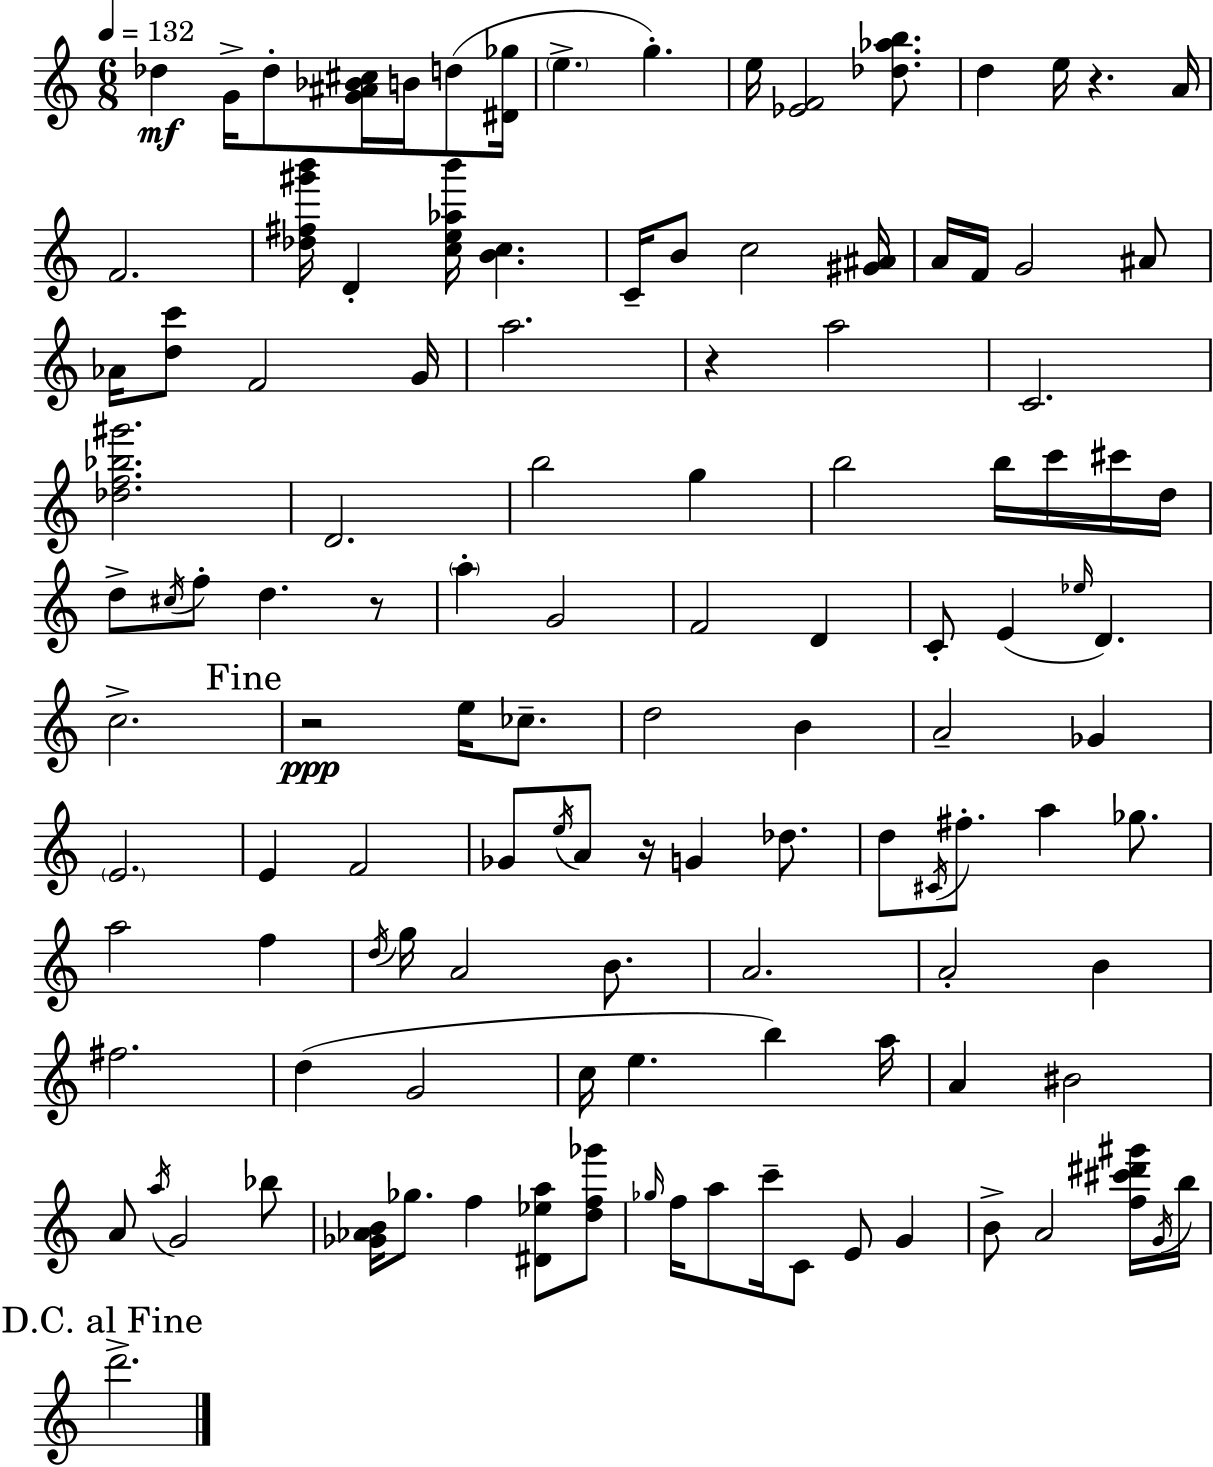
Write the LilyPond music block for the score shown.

{
  \clef treble
  \numericTimeSignature
  \time 6/8
  \key c \major
  \tempo 4 = 132
  des''4\mf g'16-> des''8-. <g' ais' bes' cis''>16 b'16 d''8( <dis' ges''>16 | \parenthesize e''4.-> g''4.-.) | e''16 <ees' f'>2 <des'' aes'' b''>8. | d''4 e''16 r4. a'16 | \break f'2. | <des'' fis'' gis''' b'''>16 d'4-. <c'' e'' aes'' b'''>16 <b' c''>4. | c'16-- b'8 c''2 <gis' ais'>16 | a'16 f'16 g'2 ais'8 | \break aes'16 <d'' c'''>8 f'2 g'16 | a''2. | r4 a''2 | c'2. | \break <des'' f'' bes'' gis'''>2. | d'2. | b''2 g''4 | b''2 b''16 c'''16 cis'''16 d''16 | \break d''8-> \acciaccatura { cis''16 } f''8-. d''4. r8 | \parenthesize a''4-. g'2 | f'2 d'4 | c'8-. e'4( \grace { ees''16 } d'4.) | \break c''2.-> | \once \override Score.RehearsalMark.break-visibility = #begin-of-line-invisible \once \override Score.RehearsalMark.self-alignment-X = #RIGHT \mark "Fine" r2\ppp e''16 ces''8.-- | d''2 b'4 | a'2-- ges'4 | \break \parenthesize e'2. | e'4 f'2 | ges'8 \acciaccatura { e''16 } a'8 r16 g'4 des''8. | d''8 \acciaccatura { cis'16 } fis''8.-. a''4 ges''8. | \break a''2 f''4 | \acciaccatura { d''16 } g''16 a'2 b'8. | a'2. | a'2-. b'4 | \break fis''2. | d''4( g'2 | c''16 e''4. b''4) a''16 | a'4 bis'2 | \break a'8 \acciaccatura { a''16 } g'2 bes''8 | <ges' aes' b'>16 ges''8. f''4 <dis' ees'' a''>8 <d'' f'' ges'''>8 | \grace { ges''16 } f''16 a''8 c'''16-- c'8 e'8 g'4 | b'8-> a'2 <f'' cis''' dis''' gis'''>16 \acciaccatura { g'16 } b''16 | \break d'''2.-> | \once \override Score.RehearsalMark.break-visibility = #begin-of-line-invisible \once \override Score.RehearsalMark.self-alignment-X = #RIGHT \mark "D.C. al Fine" \bar "|."
}